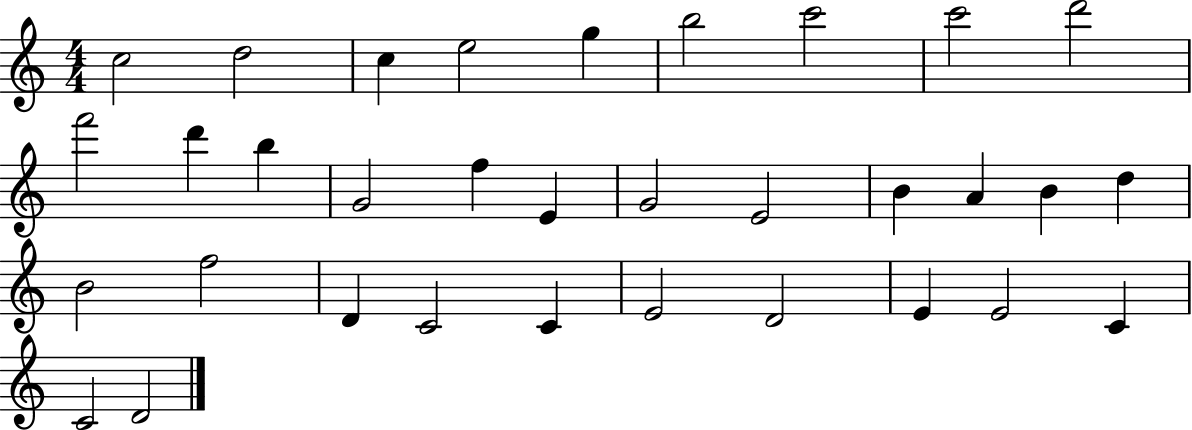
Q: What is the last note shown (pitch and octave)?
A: D4